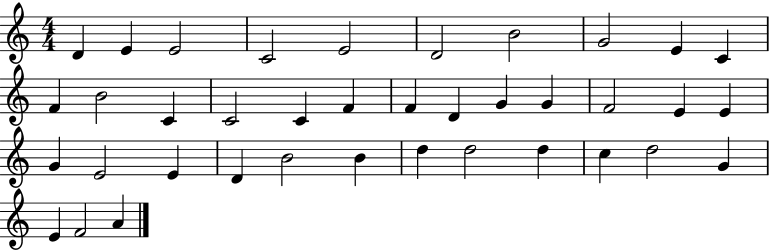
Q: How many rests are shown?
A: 0